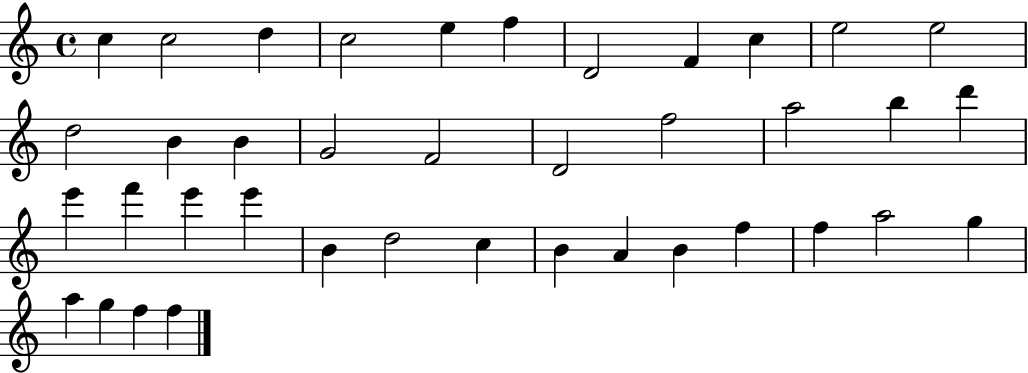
{
  \clef treble
  \time 4/4
  \defaultTimeSignature
  \key c \major
  c''4 c''2 d''4 | c''2 e''4 f''4 | d'2 f'4 c''4 | e''2 e''2 | \break d''2 b'4 b'4 | g'2 f'2 | d'2 f''2 | a''2 b''4 d'''4 | \break e'''4 f'''4 e'''4 e'''4 | b'4 d''2 c''4 | b'4 a'4 b'4 f''4 | f''4 a''2 g''4 | \break a''4 g''4 f''4 f''4 | \bar "|."
}